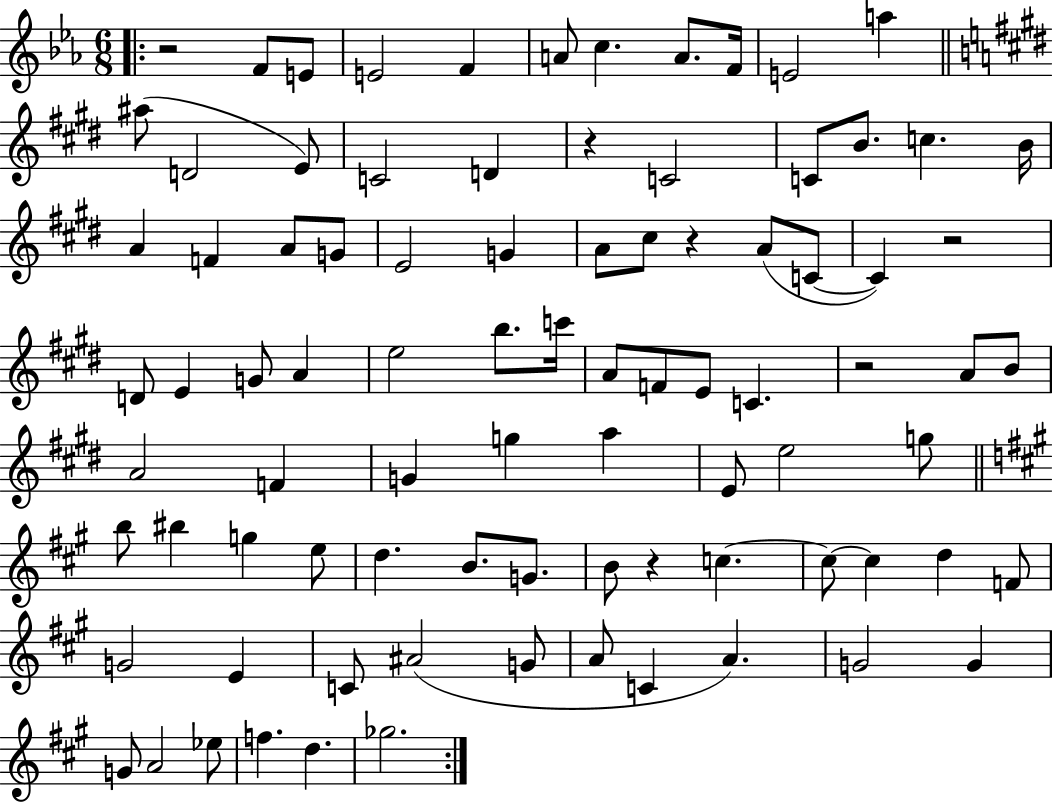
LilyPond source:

{
  \clef treble
  \numericTimeSignature
  \time 6/8
  \key ees \major
  \repeat volta 2 { \bar ".|:" r2 f'8 e'8 | e'2 f'4 | a'8 c''4. a'8. f'16 | e'2 a''4 | \break \bar "||" \break \key e \major ais''8( d'2 e'8) | c'2 d'4 | r4 c'2 | c'8 b'8. c''4. b'16 | \break a'4 f'4 a'8 g'8 | e'2 g'4 | a'8 cis''8 r4 a'8( c'8~ | c'4) r2 | \break d'8 e'4 g'8 a'4 | e''2 b''8. c'''16 | a'8 f'8 e'8 c'4. | r2 a'8 b'8 | \break a'2 f'4 | g'4 g''4 a''4 | e'8 e''2 g''8 | \bar "||" \break \key a \major b''8 bis''4 g''4 e''8 | d''4. b'8. g'8. | b'8 r4 c''4.~ | c''8~ c''4 d''4 f'8 | \break g'2 e'4 | c'8 ais'2( g'8 | a'8 c'4 a'4.) | g'2 g'4 | \break g'8 a'2 ees''8 | f''4. d''4. | ges''2. | }
}